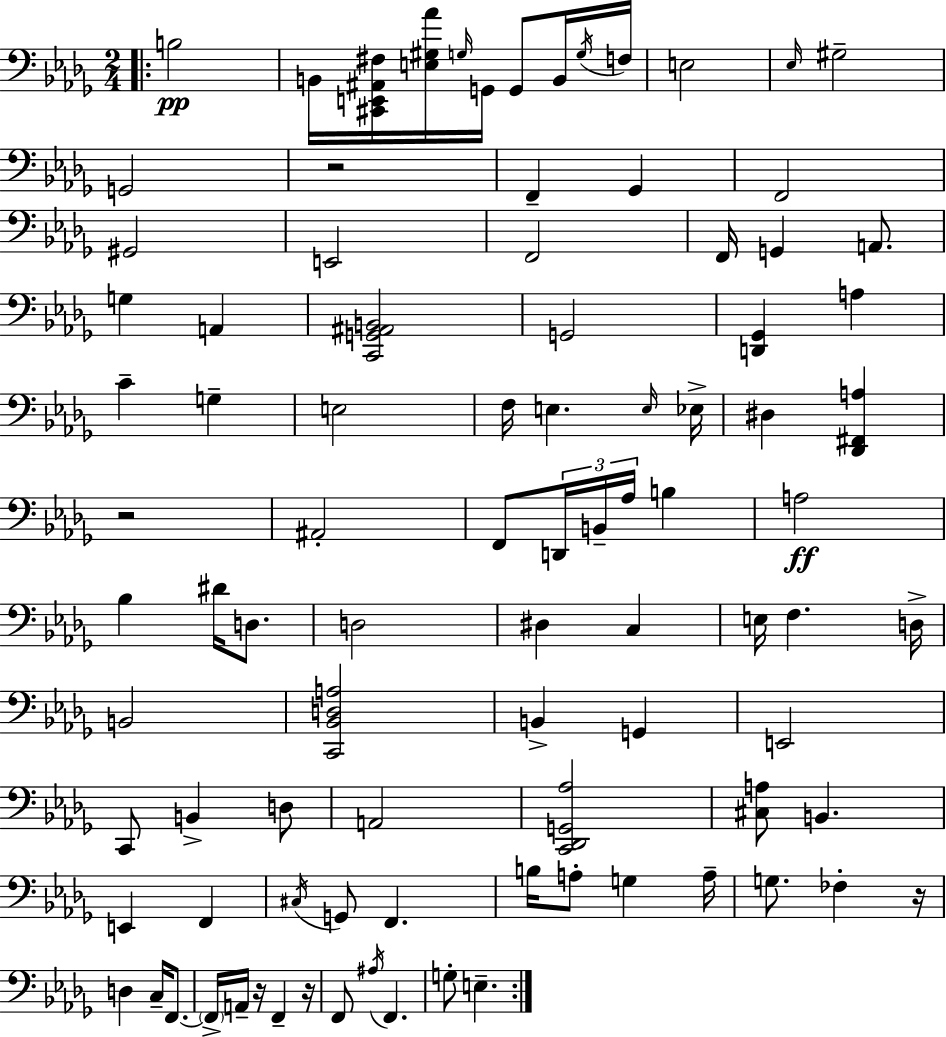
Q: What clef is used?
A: bass